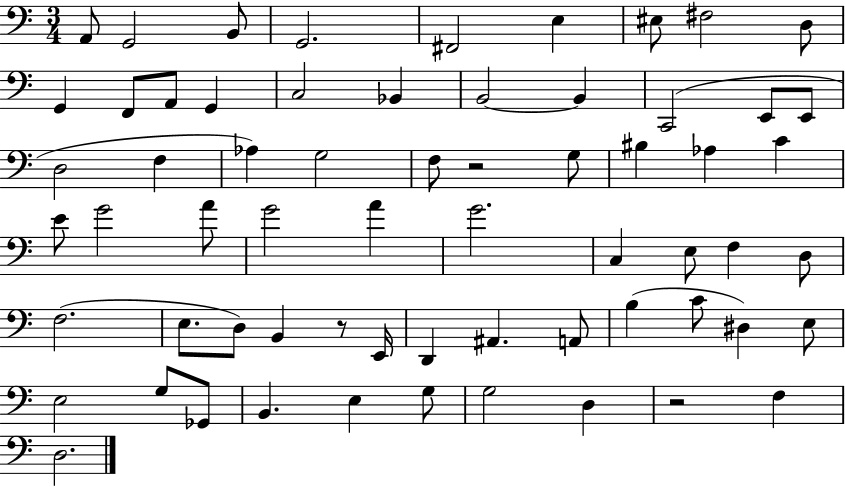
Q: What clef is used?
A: bass